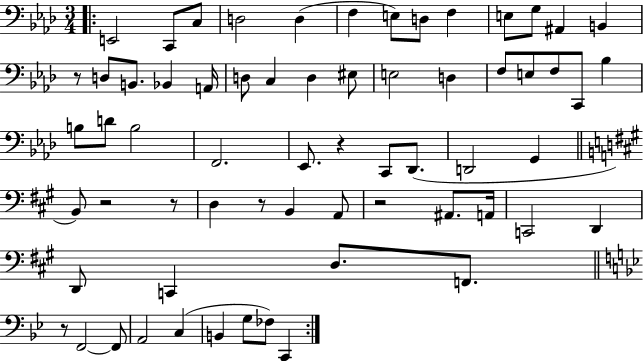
E2/h C2/e C3/e D3/h D3/q F3/q E3/e D3/e F3/q E3/e G3/e A#2/q B2/q R/e D3/e B2/e. Bb2/q A2/s D3/e C3/q D3/q E#3/e E3/h D3/q F3/e E3/e F3/e C2/e Bb3/q B3/e D4/e B3/h F2/h. Eb2/e. R/q C2/e Db2/e. D2/h G2/q B2/e R/h R/e D3/q R/e B2/q A2/e R/h A#2/e. A2/s C2/h D2/q D2/e C2/q D3/e. F2/e. R/e F2/h F2/e A2/h C3/q B2/q G3/e Fb3/e C2/q